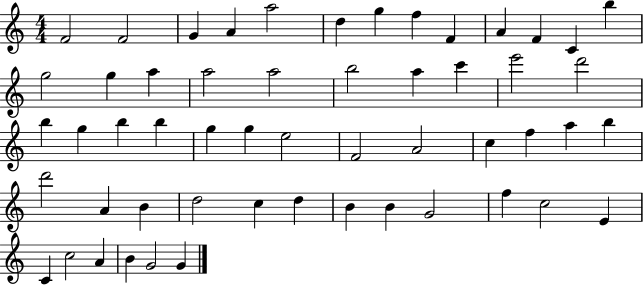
F4/h F4/h G4/q A4/q A5/h D5/q G5/q F5/q F4/q A4/q F4/q C4/q B5/q G5/h G5/q A5/q A5/h A5/h B5/h A5/q C6/q E6/h D6/h B5/q G5/q B5/q B5/q G5/q G5/q E5/h F4/h A4/h C5/q F5/q A5/q B5/q D6/h A4/q B4/q D5/h C5/q D5/q B4/q B4/q G4/h F5/q C5/h E4/q C4/q C5/h A4/q B4/q G4/h G4/q